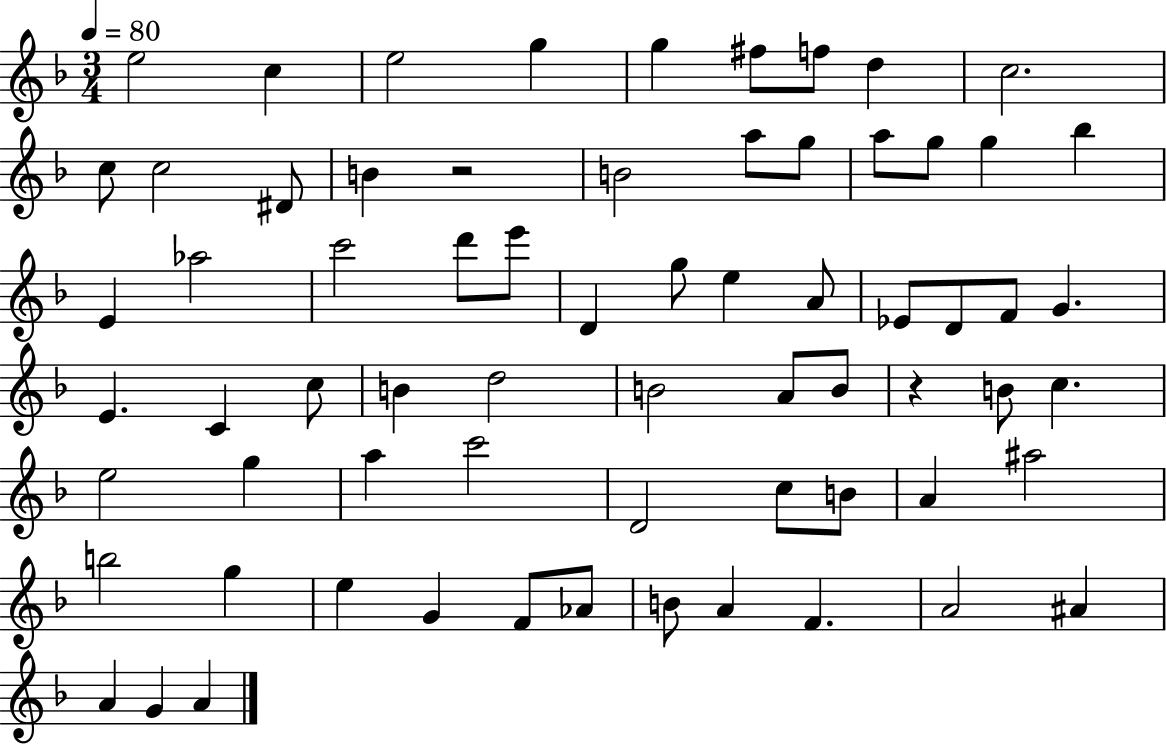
E5/h C5/q E5/h G5/q G5/q F#5/e F5/e D5/q C5/h. C5/e C5/h D#4/e B4/q R/h B4/h A5/e G5/e A5/e G5/e G5/q Bb5/q E4/q Ab5/h C6/h D6/e E6/e D4/q G5/e E5/q A4/e Eb4/e D4/e F4/e G4/q. E4/q. C4/q C5/e B4/q D5/h B4/h A4/e B4/e R/q B4/e C5/q. E5/h G5/q A5/q C6/h D4/h C5/e B4/e A4/q A#5/h B5/h G5/q E5/q G4/q F4/e Ab4/e B4/e A4/q F4/q. A4/h A#4/q A4/q G4/q A4/q